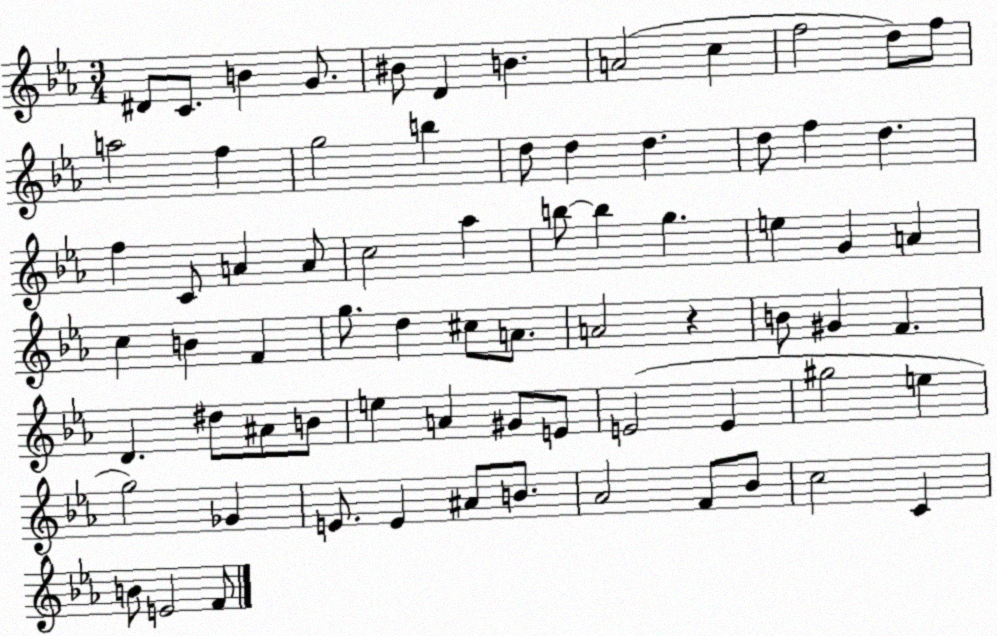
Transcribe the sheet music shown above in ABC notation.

X:1
T:
M:3/4
L:1/8
K:Eb
^D C3/2 =B2 G3/2 | ^B D2 =B3 | (=A4 c2 | f4 d) f |
=a4 f2 | g4 =b2 | d d2 d3 | d f2 d3 |
f2 C =A2 =A | c4 a2 | =b- =b2 g3 | =e2 G2 =A2 |
c2 =B2 F2 | g3/2 d2 ^c =A3/2 | =A4 z2 | =B ^G2 F3 |
D3 ^d ^A =B | =e2 =A2 ^G =E | (=E4 =E2 | ^g4 =e2 |
g4) _G2 | =E3/2 =E2 ^A =B3/2 | A4 F B | c4 C2 |
=B =E4 F |]